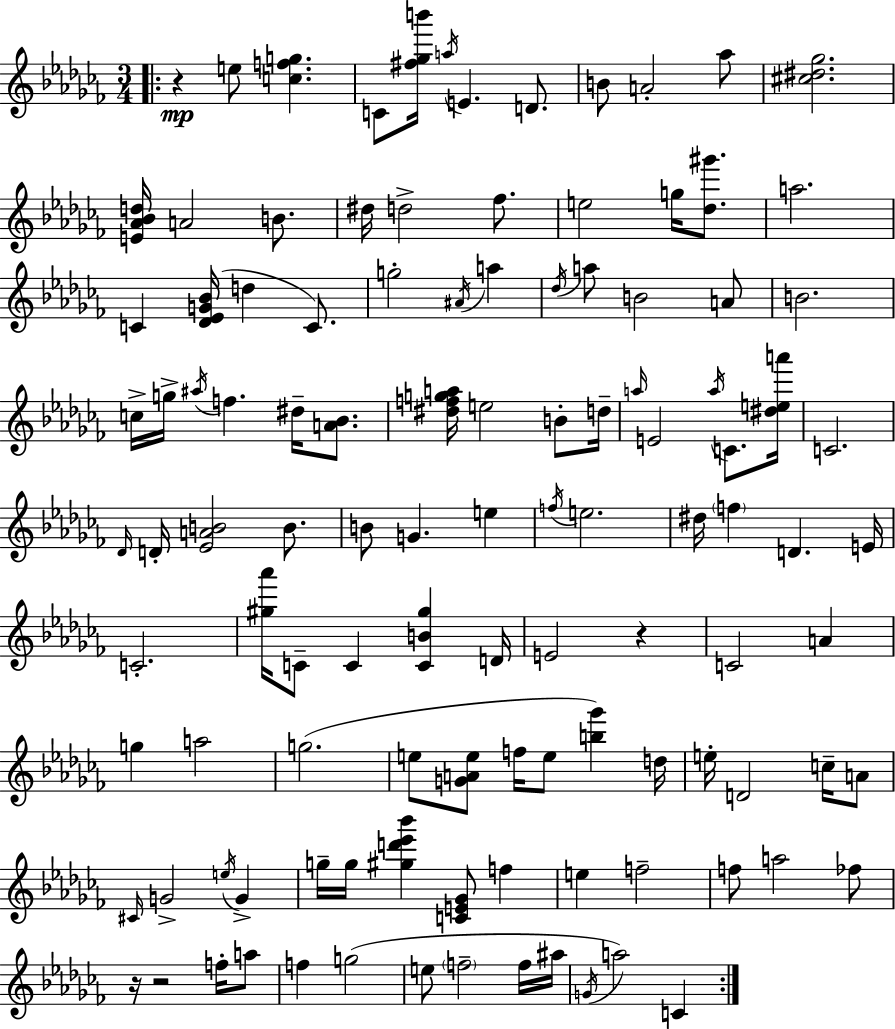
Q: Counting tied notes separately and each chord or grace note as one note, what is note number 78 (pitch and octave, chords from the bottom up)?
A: E5